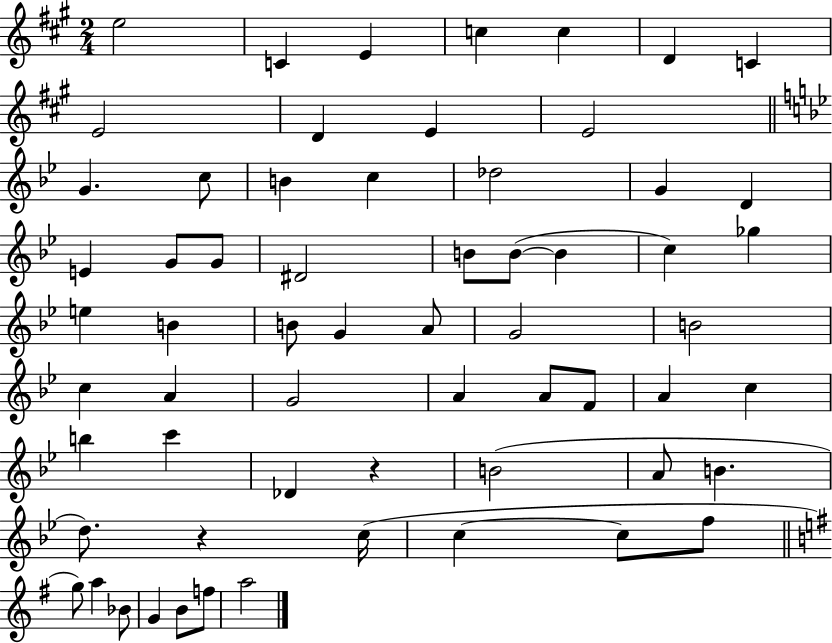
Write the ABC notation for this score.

X:1
T:
M:2/4
L:1/8
K:A
e4 | =C2 E2 | =c2 =c2 | D2 =C2 |
E4 | D2 E2 | E4 ||
K:Gm
G3 c | =B2 c2 | _d4 | G2 D2 |
=E2 G G | ^D4 | =B (=B- =B2 | c2) _g2 |
=e2 =B2 | =B G2 A | G4 | =B4 |
c2 A2 | G4 | A2 A F | A2 c2 |
=b2 c'2 | _D2 z2 | (=B4 | A =B3 |
d3/2) z2 (c/2 | c2- c f ||
K:G
g) a2 _B | G2 B =f | a4 |]